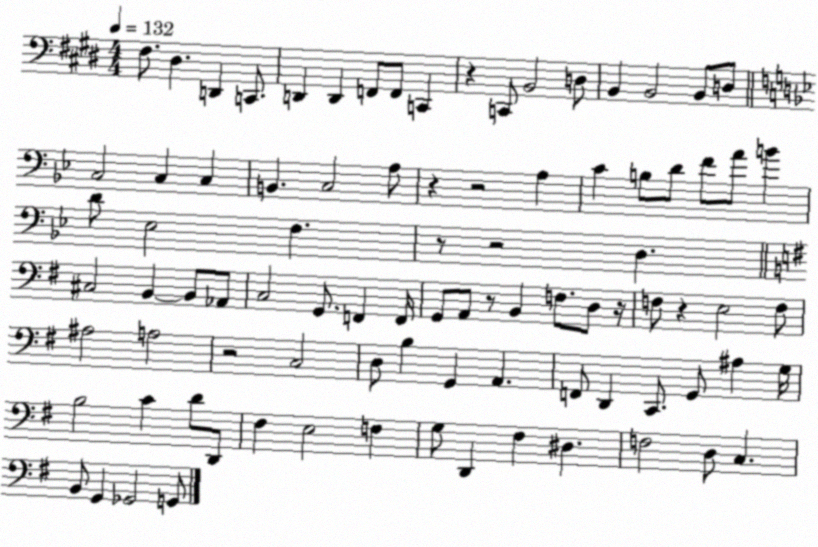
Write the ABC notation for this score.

X:1
T:
M:4/4
L:1/8
Q:1/4=132
K:E clef=bass
F,3/2 D,3 =D,,2 =C,,3/2 | =D,,2 =D,,2 =F,, =F,, =C,,2 | z2 =C,, B,,4 =D, | B,,2 B,,4 B,, =D, ||
K:Bb clef=bass
C,4 C,2 C,2 | =B,,3 C,4 A, | z2 z4 A,2 | C2 =B, D F A =B2 |
D E,4 F,3 | z z4 D,3 ||
K:G clef=bass
^C,4 B,,2- B,, _A,, | C,4 G,,3/2 =F,,2 =F,,/2 | G,, A,, z B,,2 =F,3/2 D, z/2 | =F, z2 E,4 =F, |
^A,4 =A,4 | z4 C,4 | D, B,2 G,,2 A,,3 | =F,, D,,2 C,,3/2 G,, ^A,2 G,/2 |
B,4 C2 D D,, | F,2 E,4 =F,2 | G, D,,2 F,2 ^D,3 | =F,4 D, C,3 |
B,, G,,2 _G,,4 =G,, |]